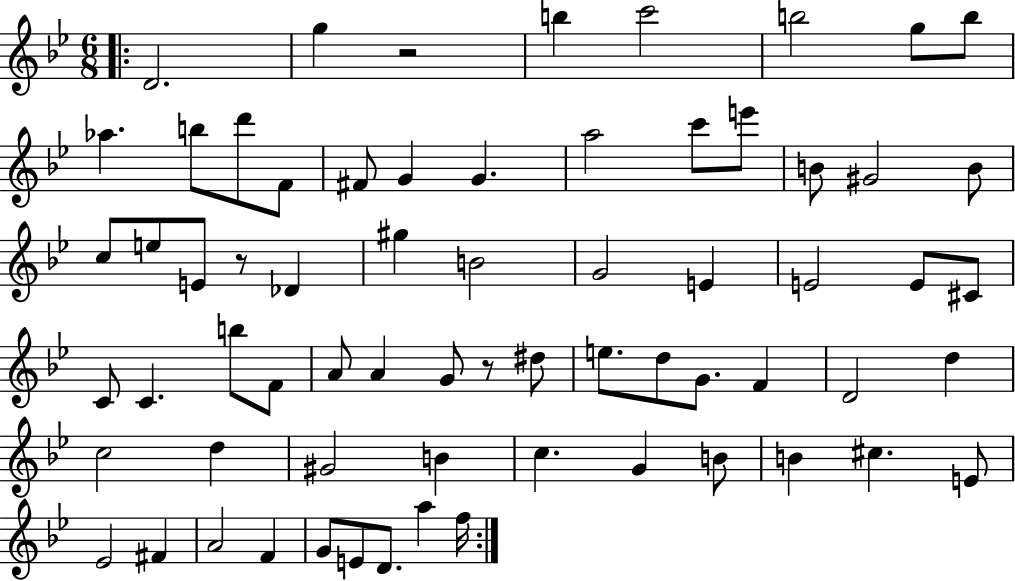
X:1
T:
M:6/8
L:1/8
K:Bb
|: D6 | g2 z4 | =b2 c'4 | =b4 g =b |
_a3 =b d' F | ^F G2 G3 | a4 c' =e' | =B ^G4 =B |
c =e =E z _D2 | ^g2 =B4 | G4 =E2 | =E4 =E ^C |
C C3 =b F | A A2 G z ^d | =e3/2 d G3/2 F2 | D4 d2 |
c4 d2 | ^G4 =B2 | c3 G2 =B | =B2 ^c3 =E |
E4 ^F2 | A4 F2 | G =E D3/2 a2 f/2 :|